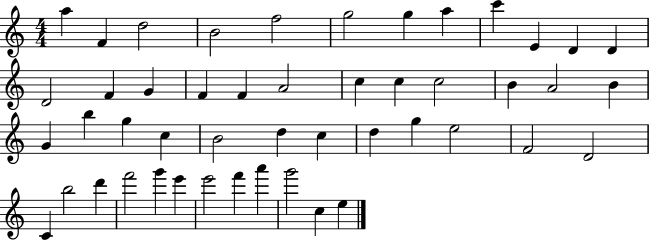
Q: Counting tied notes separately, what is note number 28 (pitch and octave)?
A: C5